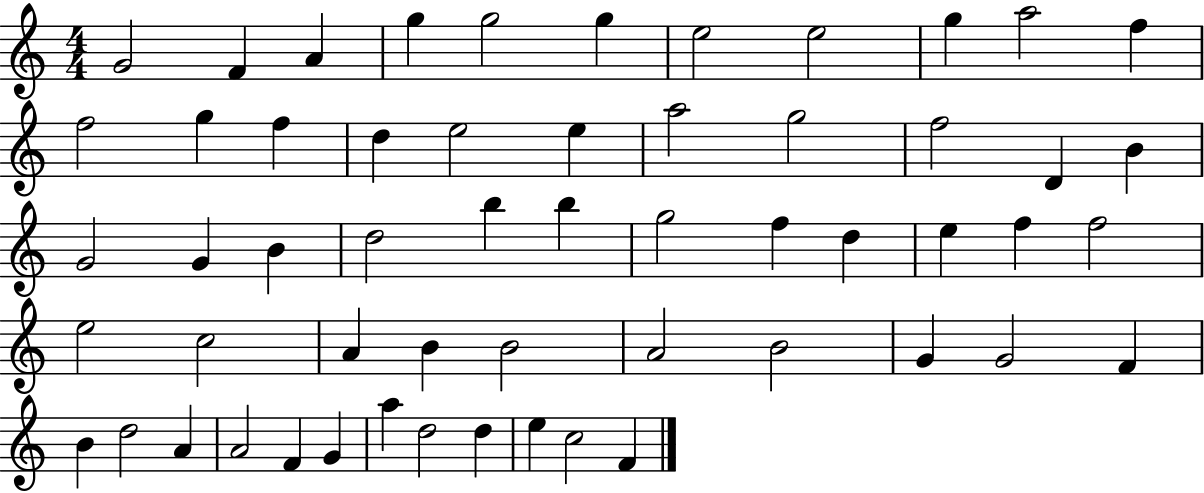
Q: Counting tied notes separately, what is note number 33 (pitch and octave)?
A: F5